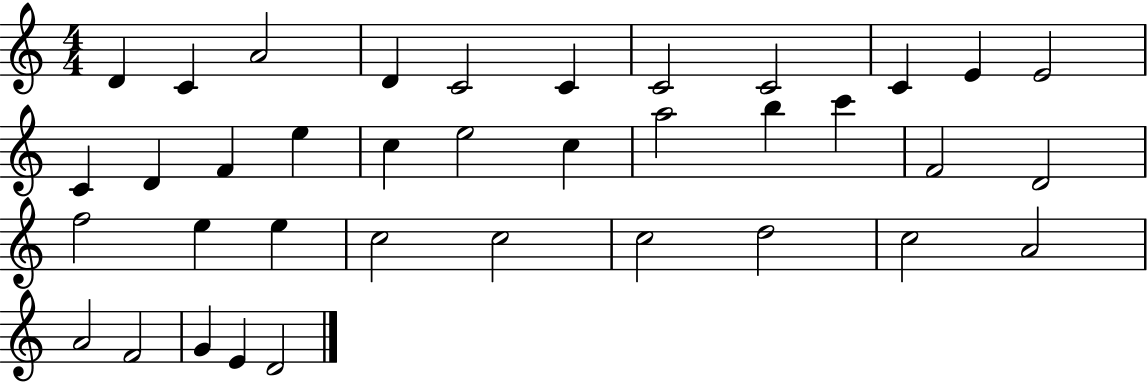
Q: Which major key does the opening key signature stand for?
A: C major